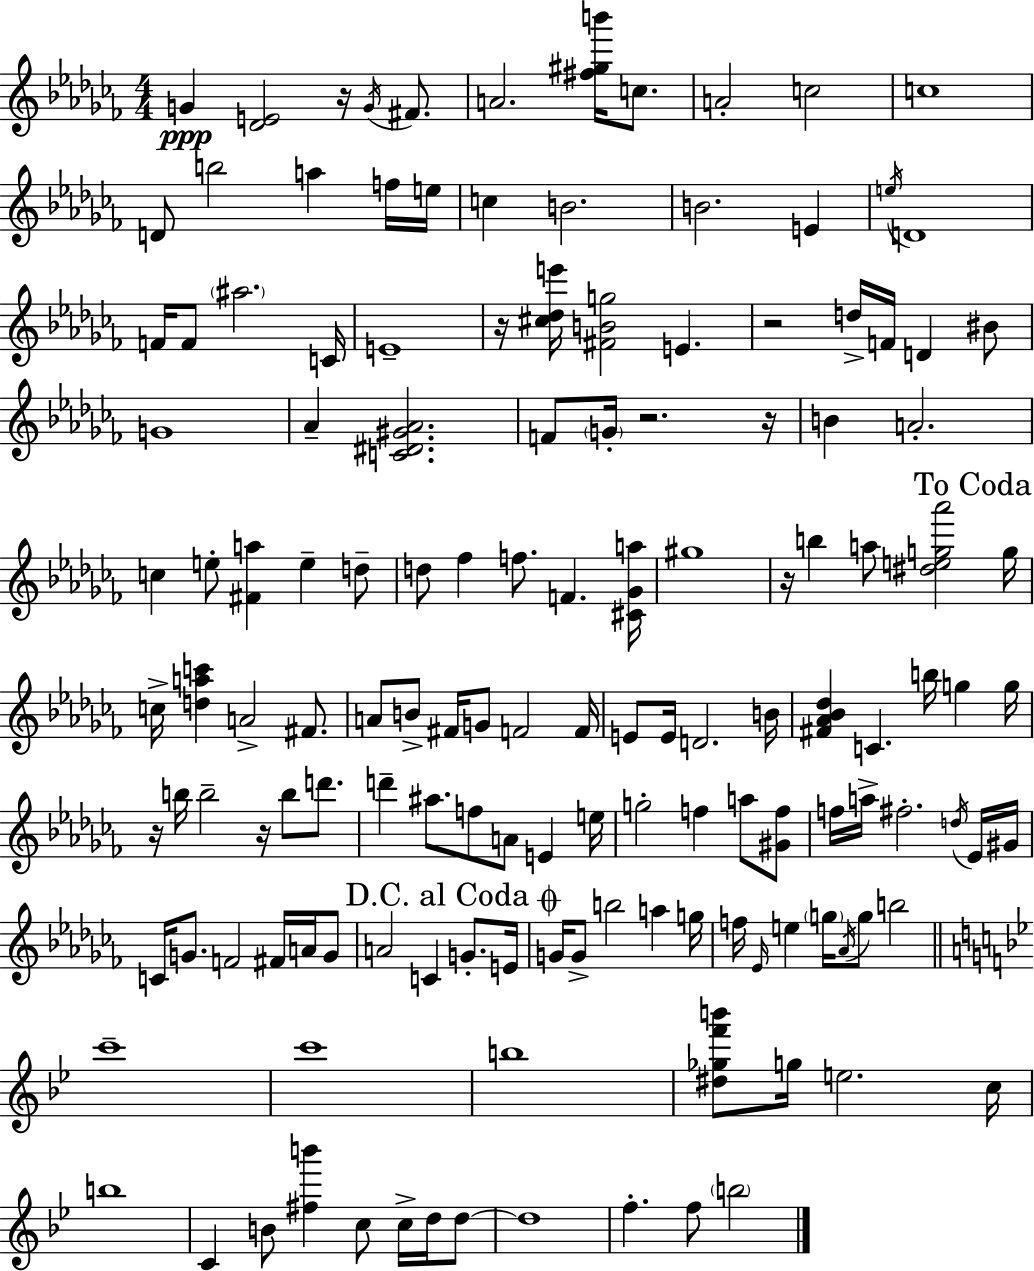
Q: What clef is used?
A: treble